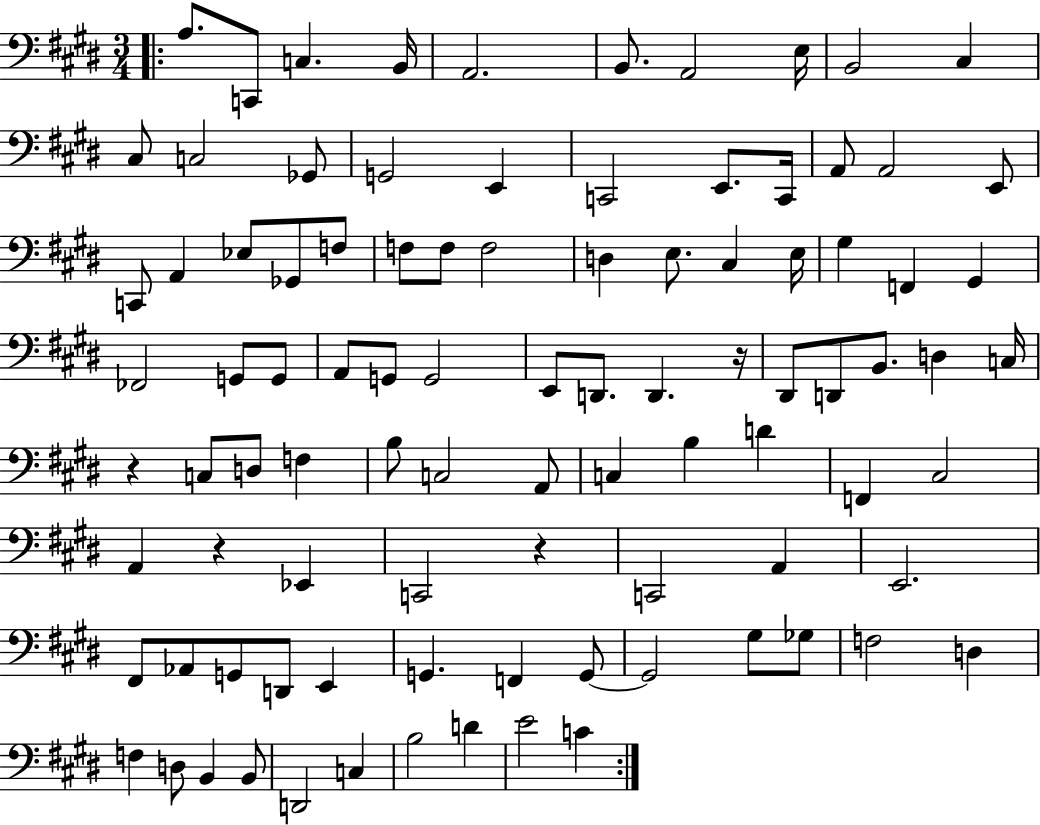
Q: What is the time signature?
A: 3/4